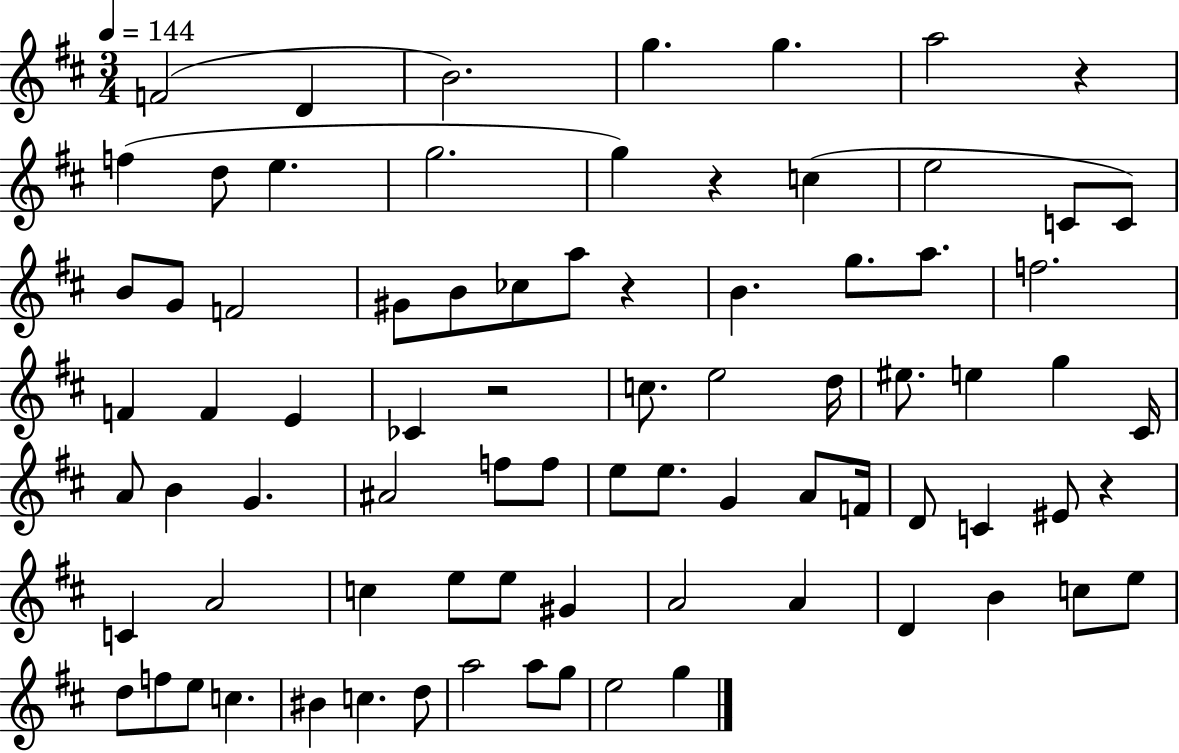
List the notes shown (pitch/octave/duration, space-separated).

F4/h D4/q B4/h. G5/q. G5/q. A5/h R/q F5/q D5/e E5/q. G5/h. G5/q R/q C5/q E5/h C4/e C4/e B4/e G4/e F4/h G#4/e B4/e Cb5/e A5/e R/q B4/q. G5/e. A5/e. F5/h. F4/q F4/q E4/q Cb4/q R/h C5/e. E5/h D5/s E#5/e. E5/q G5/q C#4/s A4/e B4/q G4/q. A#4/h F5/e F5/e E5/e E5/e. G4/q A4/e F4/s D4/e C4/q E#4/e R/q C4/q A4/h C5/q E5/e E5/e G#4/q A4/h A4/q D4/q B4/q C5/e E5/e D5/e F5/e E5/e C5/q. B#4/q C5/q. D5/e A5/h A5/e G5/e E5/h G5/q